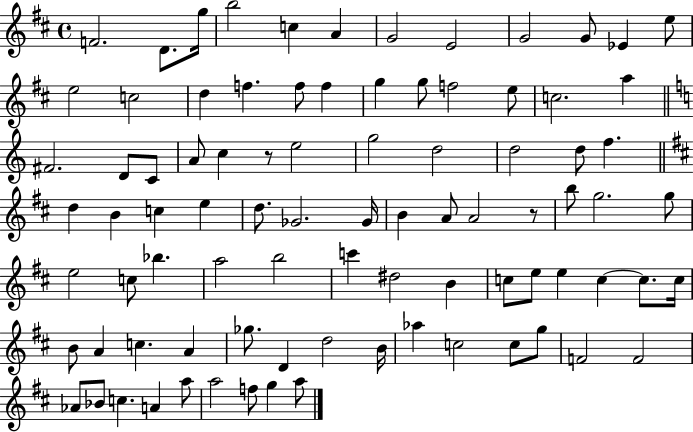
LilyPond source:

{
  \clef treble
  \time 4/4
  \defaultTimeSignature
  \key d \major
  f'2. d'8. g''16 | b''2 c''4 a'4 | g'2 e'2 | g'2 g'8 ees'4 e''8 | \break e''2 c''2 | d''4 f''4. f''8 f''4 | g''4 g''8 f''2 e''8 | c''2. a''4 | \break \bar "||" \break \key c \major fis'2. d'8 c'8 | a'8 c''4 r8 e''2 | g''2 d''2 | d''2 d''8 f''4. | \break \bar "||" \break \key d \major d''4 b'4 c''4 e''4 | d''8. ges'2. ges'16 | b'4 a'8 a'2 r8 | b''8 g''2. g''8 | \break e''2 c''8 bes''4. | a''2 b''2 | c'''4 dis''2 b'4 | c''8 e''8 e''4 c''4~ c''8. c''16 | \break b'8 a'4 c''4. a'4 | ges''8. d'4 d''2 b'16 | aes''4 c''2 c''8 g''8 | f'2 f'2 | \break aes'8 bes'8 c''4. a'4 a''8 | a''2 f''8 g''4 a''8 | \bar "|."
}